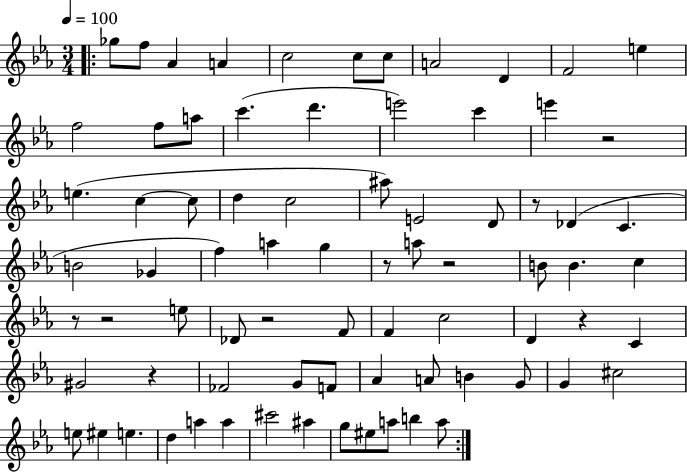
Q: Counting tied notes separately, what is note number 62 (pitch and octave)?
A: C#6